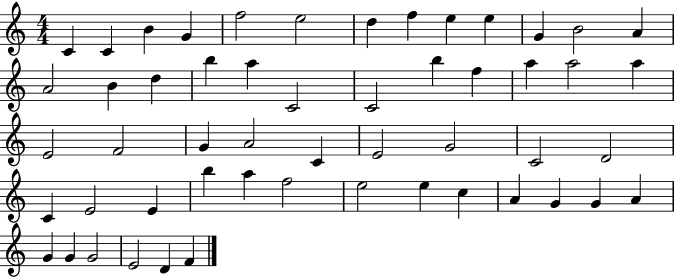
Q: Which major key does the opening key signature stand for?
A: C major